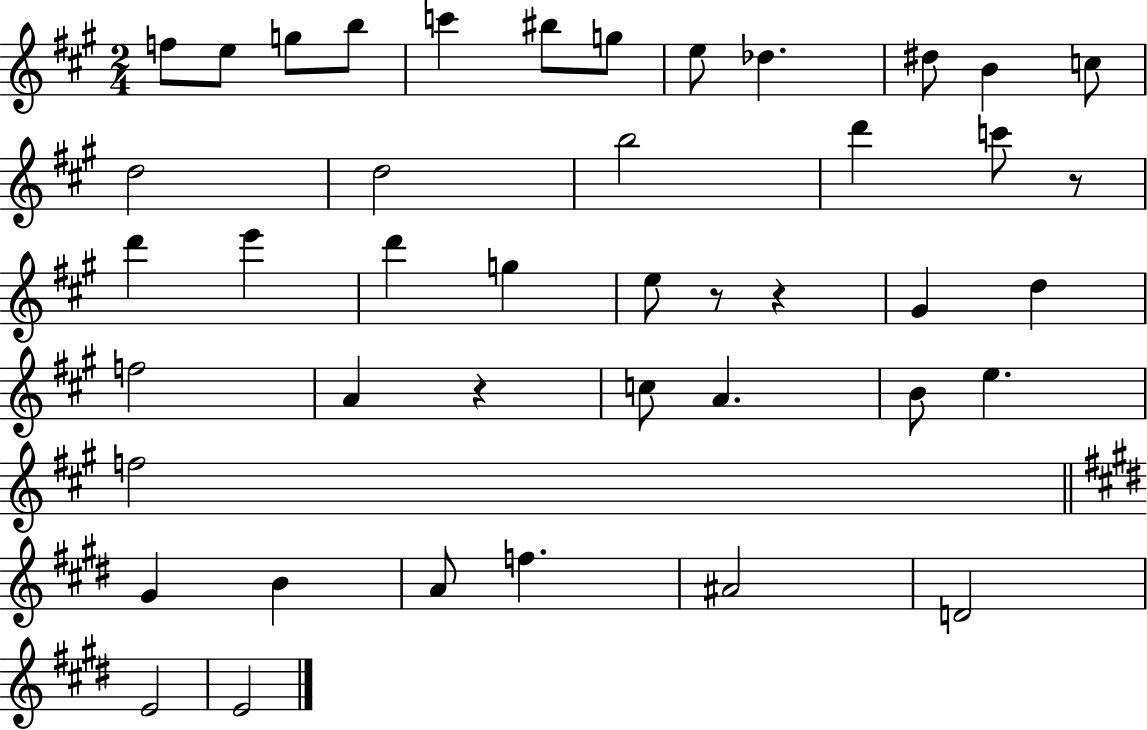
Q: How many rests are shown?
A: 4